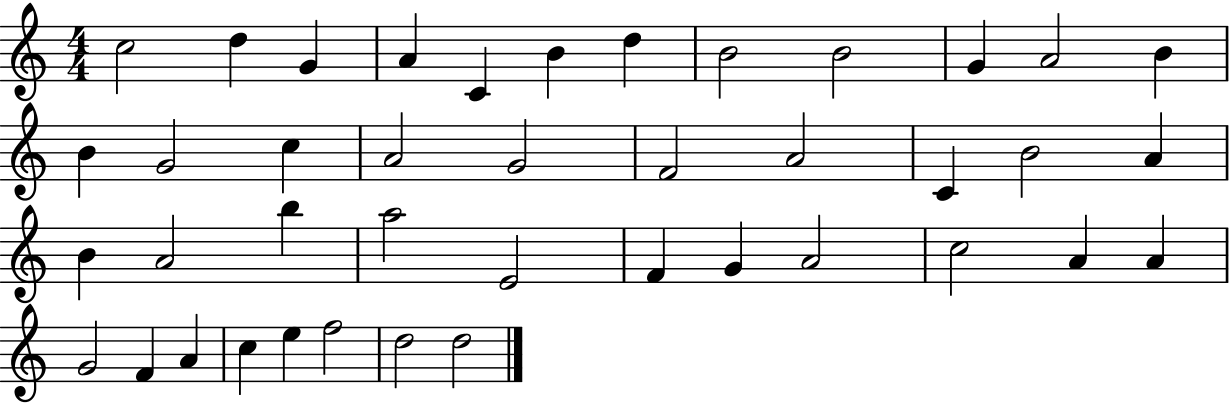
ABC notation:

X:1
T:
M:4/4
L:1/8
K:C
c4 d2 G2 | A2 C2 B2 d2 | B4 B4 | G2 A4 B2 |
B2 G4 c2 | A4 G4 | F4 A4 | C2 B4 A2 |
B2 A4 b2 | a4 E4 | F2 G2 A4 | c4 A2 A2 |
G4 F2 A2 | c2 e2 f4 | d4 d4 |]